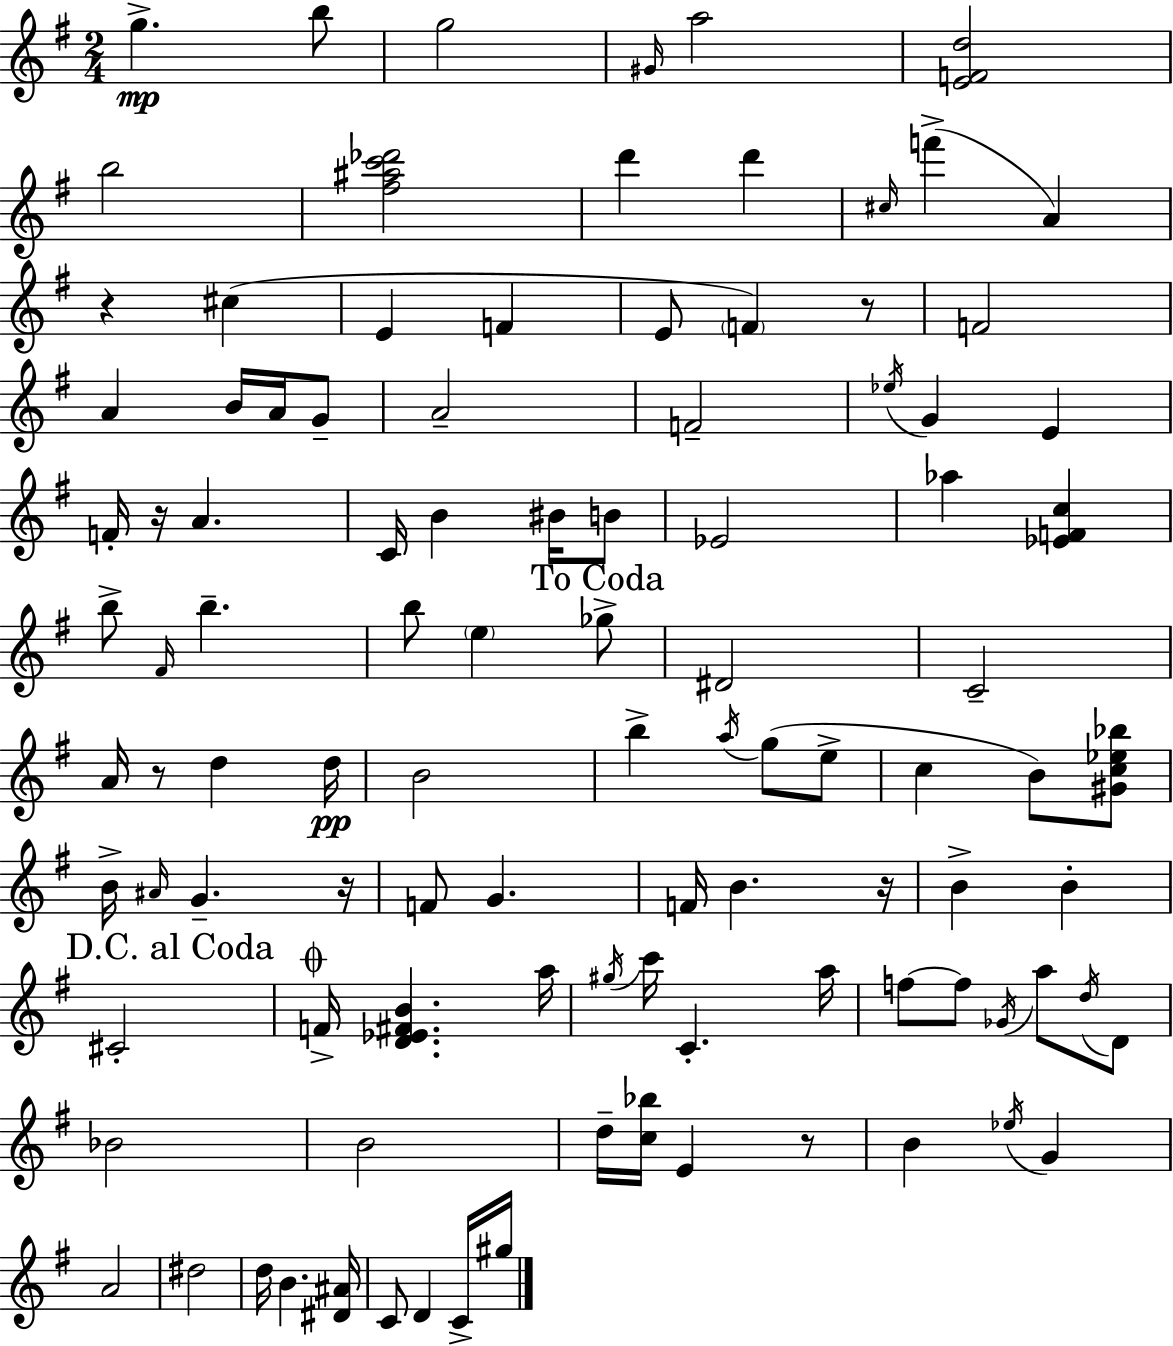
X:1
T:
M:2/4
L:1/8
K:Em
!mp!!accent!g3 b | g4 | {^G/2} a4 | [E=Fd]4 |
b4 | [f^ac'_d']4 | d'2 d'2 | {^c/2} (!accent!=f'2 A2) |
z2 (^c2 | E2 =F2 | E =F2) z | =F4 |
A2 B/2 A/2 !tenuto!G | !tenuto!A4 | !tenuto!=F4 | {/_e/2} G2 =E2 |
.=F/2 z/2 A3 | C/2 B2 ^B/2 =B | _E4 | _a2 [_E=Fc]2 |
!accent!b {F/2} !tenuto!b3 | b e2 !accent!_g "^To Coda"| ^D4 | !tenuto!C4 |
A/2 z d2 !pp!d/2 | B4 | !accent!b2 {/a/2} (g !accent!e | c2 B) [^Gc_e_b] |
!accent!B/2 {^A/2} !tenuto!G3 z/2 | =F G3 | =F/2 B3 z/2 | !accent!B2 .B2 |
.^C4 "^D.C. al Coda"| !coda!!accent!=F/2 [D_E^FB]3 a/2 | {/^g/2} c'/2 .C3 a/2 | =f- =f {/_G/2} a {/d/2} D |
_B4 | B4 | !tenuto!d/2 [c_b]/2 E2 z | B2 {/_e/2} G2 |
A4 | ^d4 | d/2 B3 [^D^A]/2 | C D2 !accent!C/2 ^g/2 |]